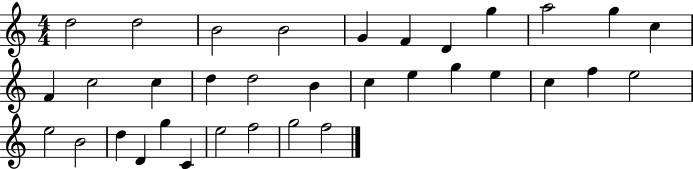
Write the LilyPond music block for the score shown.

{
  \clef treble
  \numericTimeSignature
  \time 4/4
  \key c \major
  d''2 d''2 | b'2 b'2 | g'4 f'4 d'4 g''4 | a''2 g''4 c''4 | \break f'4 c''2 c''4 | d''4 d''2 b'4 | c''4 e''4 g''4 e''4 | c''4 f''4 e''2 | \break e''2 b'2 | d''4 d'4 g''4 c'4 | e''2 f''2 | g''2 f''2 | \break \bar "|."
}